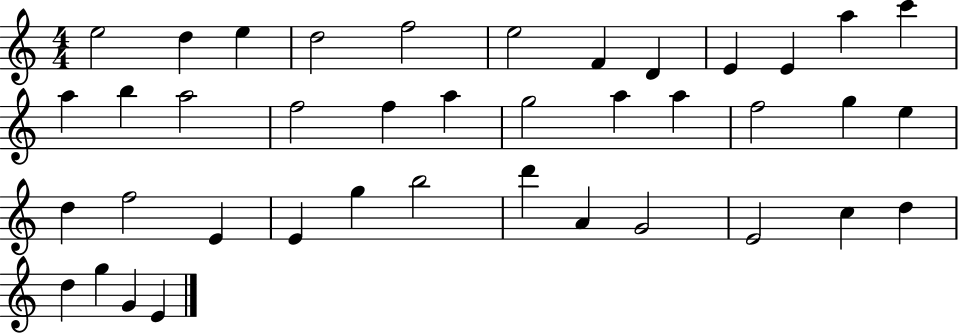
E5/h D5/q E5/q D5/h F5/h E5/h F4/q D4/q E4/q E4/q A5/q C6/q A5/q B5/q A5/h F5/h F5/q A5/q G5/h A5/q A5/q F5/h G5/q E5/q D5/q F5/h E4/q E4/q G5/q B5/h D6/q A4/q G4/h E4/h C5/q D5/q D5/q G5/q G4/q E4/q